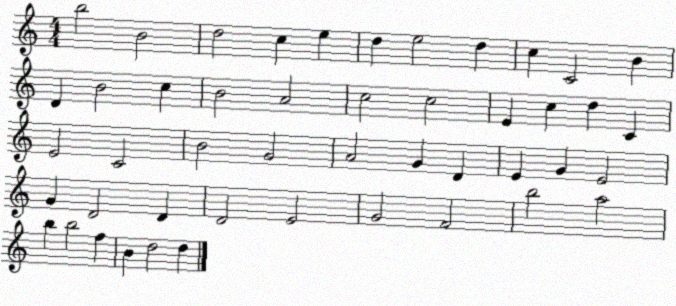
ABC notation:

X:1
T:
M:4/4
L:1/8
K:C
b4 B4 | d4 c2 e2 | d2 e4 d2 | c2 C4 B2 |
D2 B4 c2 | B4 A4 | c4 c4 | E2 c2 d2 C2 |
E4 C4 | B4 G4 | A4 G2 D2 | E2 G2 E4 |
G2 D4 D2 | D4 E4 | G4 F4 | b4 a4 |
b2 b4 f2 | B2 d4 d2 |]